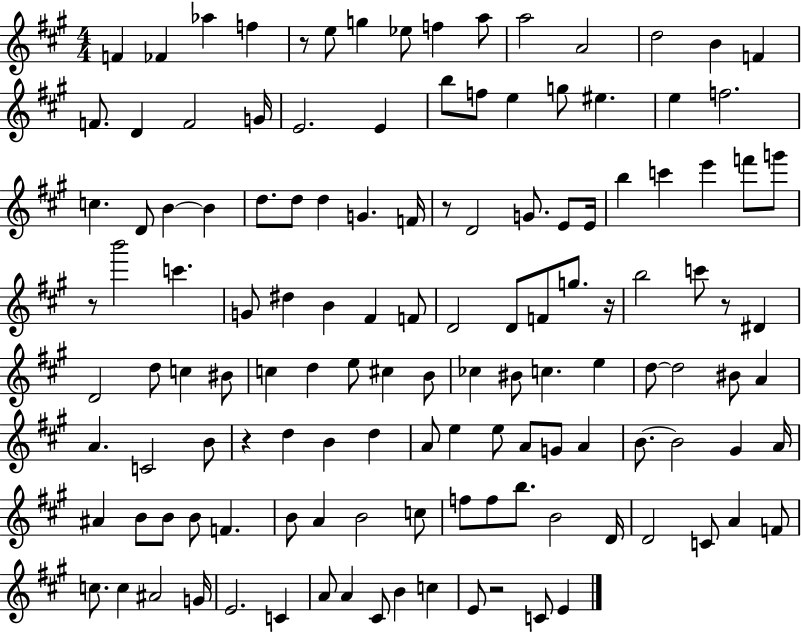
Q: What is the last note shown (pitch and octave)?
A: E4